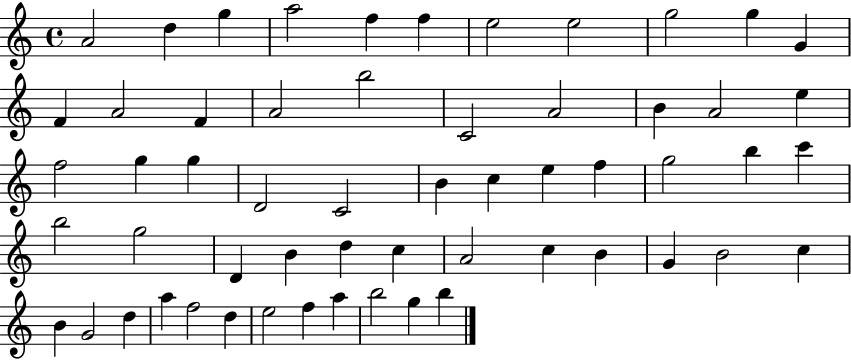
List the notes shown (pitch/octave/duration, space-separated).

A4/h D5/q G5/q A5/h F5/q F5/q E5/h E5/h G5/h G5/q G4/q F4/q A4/h F4/q A4/h B5/h C4/h A4/h B4/q A4/h E5/q F5/h G5/q G5/q D4/h C4/h B4/q C5/q E5/q F5/q G5/h B5/q C6/q B5/h G5/h D4/q B4/q D5/q C5/q A4/h C5/q B4/q G4/q B4/h C5/q B4/q G4/h D5/q A5/q F5/h D5/q E5/h F5/q A5/q B5/h G5/q B5/q